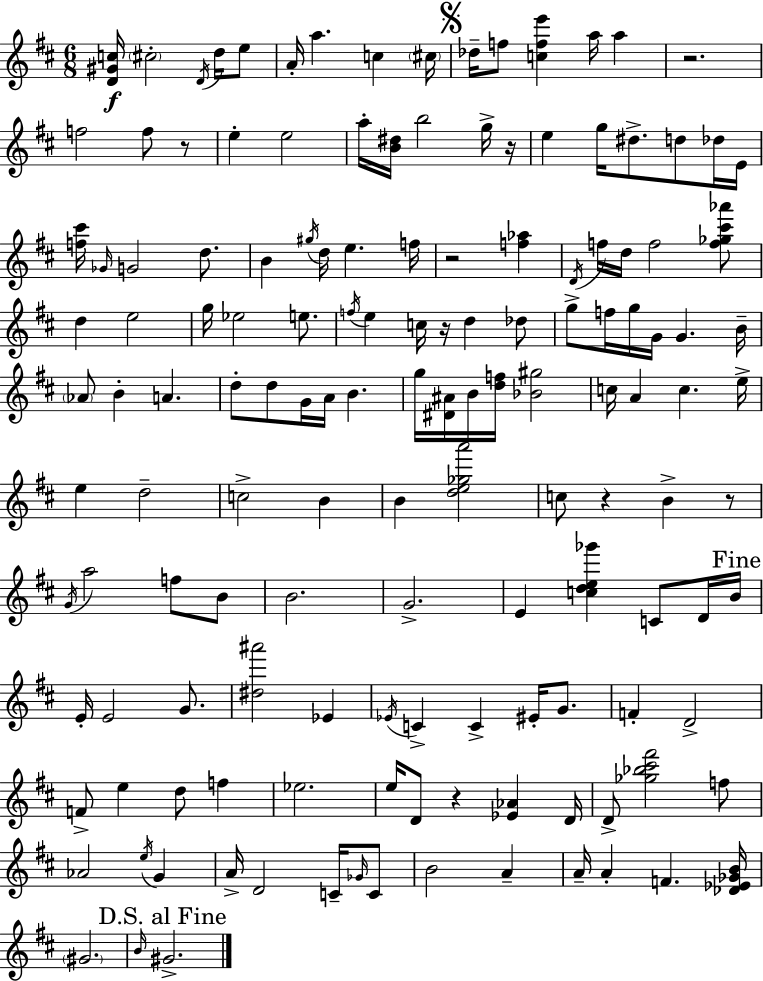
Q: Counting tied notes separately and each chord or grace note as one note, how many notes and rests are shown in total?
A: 144